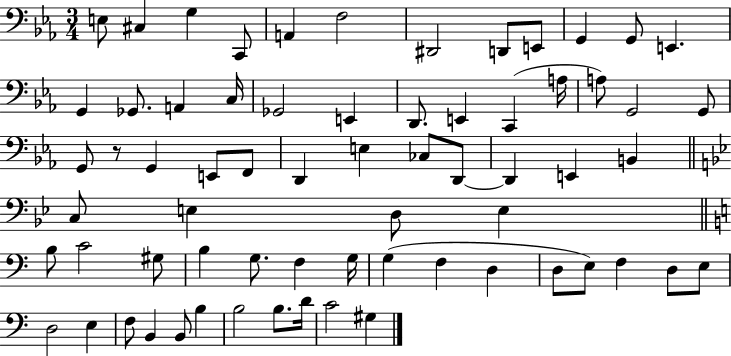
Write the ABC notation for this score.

X:1
T:
M:3/4
L:1/8
K:Eb clef=bass
=E, ^C,2 G,2 =C,, | =A,,2 F,4 | ^D,,4 =D,, =E,, | G,,2 G,, =E,,3 |
G,,2 _G,,3/2 =A,,2 C,/2 | _G,,4 =E,,2 | D,,3/2 =E,,2 (C,,2 =A,/2 | =A,) G,,4 G,, |
G,, z G,,2 =E,, F,, | D,,2 =E,2 _C, D,,- | D,,2 =E,,2 =B,,2 ||
K:Bb clef=bass
C, =E,2 D, =E,2 ||
K:C clef=bass
B, C4 ^G, | B,2 G,3/2 F,2 G,/2 | (G,2 F,2 D,2 | D, E,) F,2 D, E, |
D,4 E,2 | F, B,,2 B,, B,2 | B,4 B,3/2 D/2 | C4 ^G,2 |]